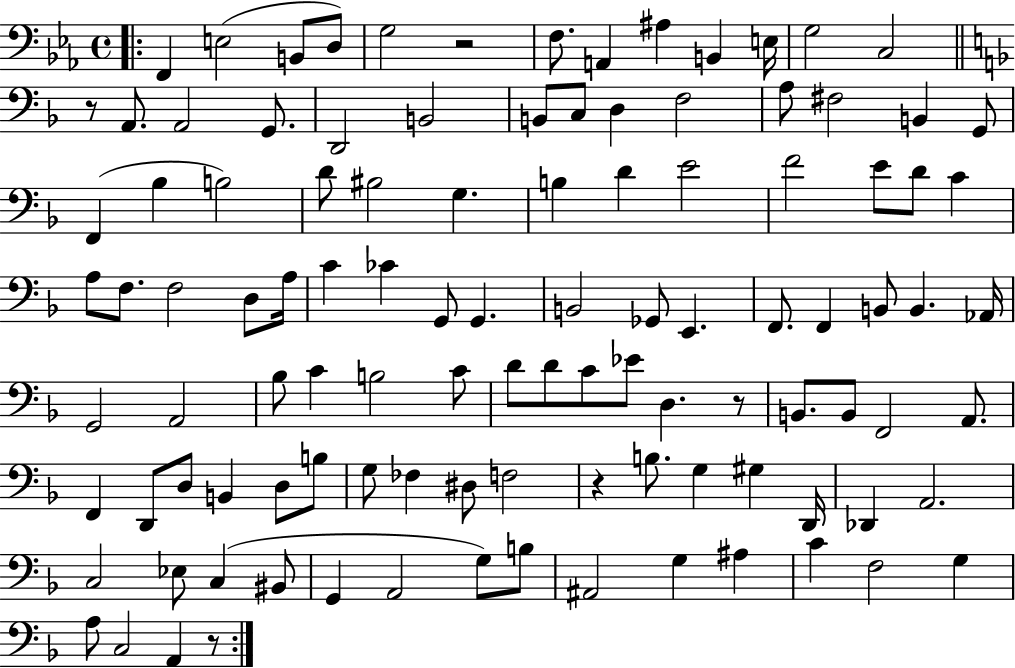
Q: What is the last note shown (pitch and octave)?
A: A2